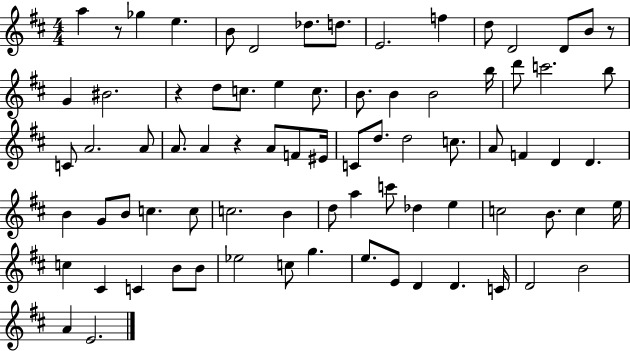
A5/q R/e Gb5/q E5/q. B4/e D4/h Db5/e. D5/e. E4/h. F5/q D5/e D4/h D4/e B4/e R/e G4/q B#4/h. R/q D5/e C5/e. E5/q C5/e. B4/e. B4/q B4/h B5/s D6/e C6/h. B5/e C4/e A4/h. A4/e A4/e. A4/q R/q A4/e F4/e E#4/s C4/e D5/e. D5/h C5/e. A4/e F4/q D4/q D4/q. B4/q G4/e B4/e C5/q. C5/e C5/h. B4/q D5/e A5/q C6/e Db5/q E5/q C5/h B4/e. C5/q E5/s C5/q C#4/q C4/q B4/e B4/e Eb5/h C5/e G5/q. E5/e. E4/e D4/q D4/q. C4/s D4/h B4/h A4/q E4/h.